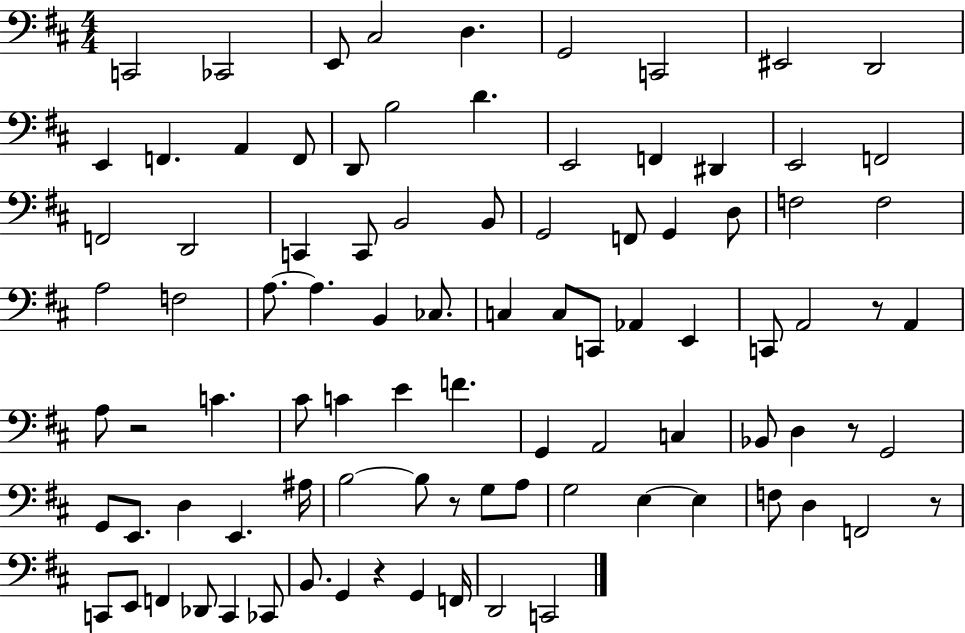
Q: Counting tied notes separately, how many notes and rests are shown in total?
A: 92